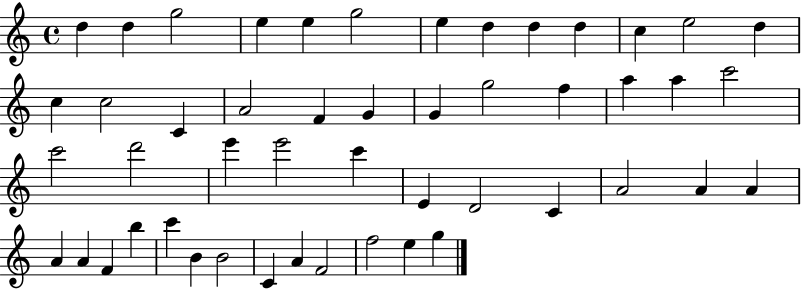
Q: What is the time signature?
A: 4/4